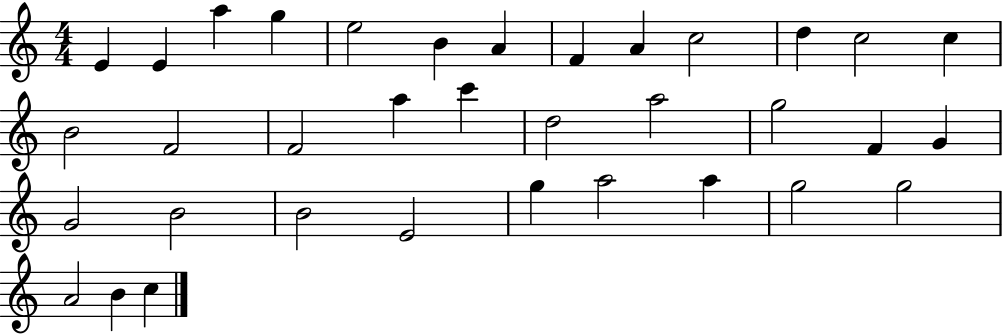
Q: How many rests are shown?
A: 0